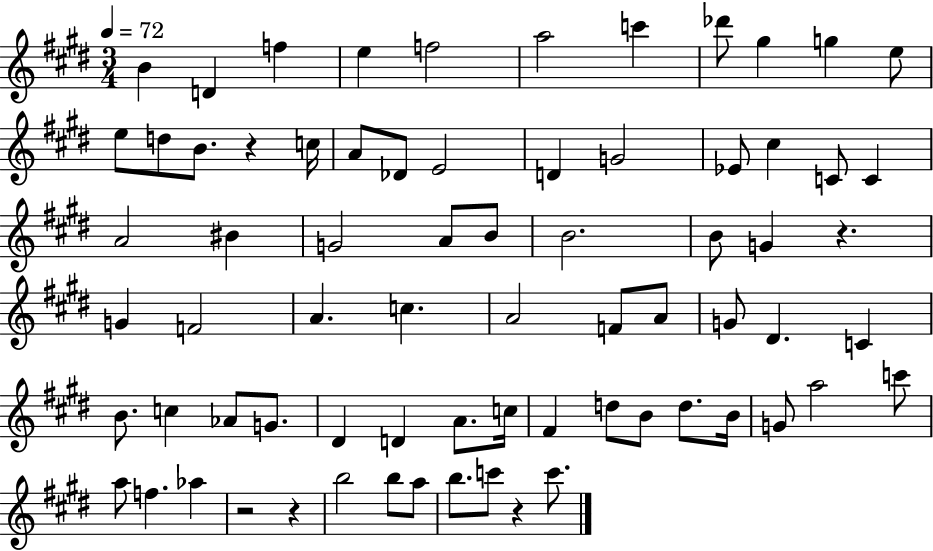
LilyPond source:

{
  \clef treble
  \numericTimeSignature
  \time 3/4
  \key e \major
  \tempo 4 = 72
  b'4 d'4 f''4 | e''4 f''2 | a''2 c'''4 | des'''8 gis''4 g''4 e''8 | \break e''8 d''8 b'8. r4 c''16 | a'8 des'8 e'2 | d'4 g'2 | ees'8 cis''4 c'8 c'4 | \break a'2 bis'4 | g'2 a'8 b'8 | b'2. | b'8 g'4 r4. | \break g'4 f'2 | a'4. c''4. | a'2 f'8 a'8 | g'8 dis'4. c'4 | \break b'8. c''4 aes'8 g'8. | dis'4 d'4 a'8. c''16 | fis'4 d''8 b'8 d''8. b'16 | g'8 a''2 c'''8 | \break a''8 f''4. aes''4 | r2 r4 | b''2 b''8 a''8 | b''8. c'''8 r4 c'''8. | \break \bar "|."
}